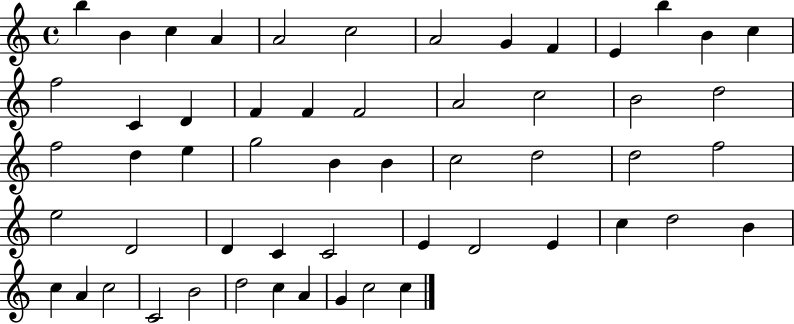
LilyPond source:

{
  \clef treble
  \time 4/4
  \defaultTimeSignature
  \key c \major
  b''4 b'4 c''4 a'4 | a'2 c''2 | a'2 g'4 f'4 | e'4 b''4 b'4 c''4 | \break f''2 c'4 d'4 | f'4 f'4 f'2 | a'2 c''2 | b'2 d''2 | \break f''2 d''4 e''4 | g''2 b'4 b'4 | c''2 d''2 | d''2 f''2 | \break e''2 d'2 | d'4 c'4 c'2 | e'4 d'2 e'4 | c''4 d''2 b'4 | \break c''4 a'4 c''2 | c'2 b'2 | d''2 c''4 a'4 | g'4 c''2 c''4 | \break \bar "|."
}